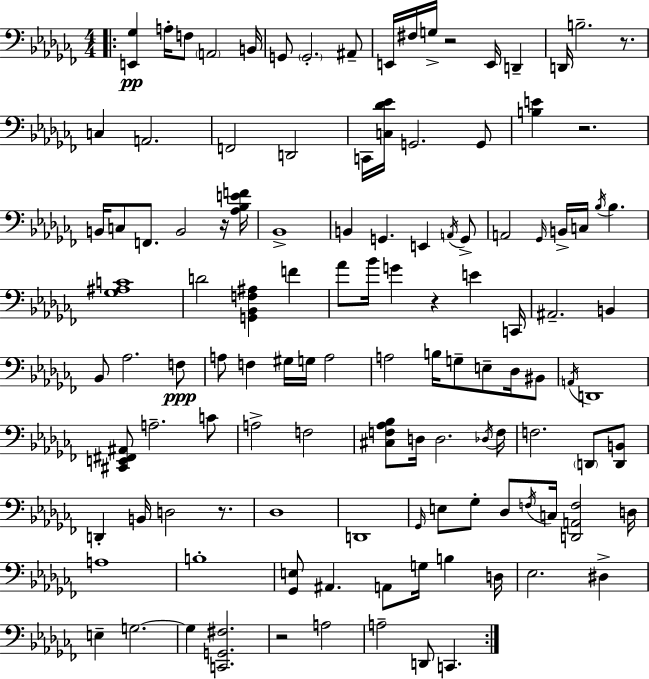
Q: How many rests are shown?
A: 7